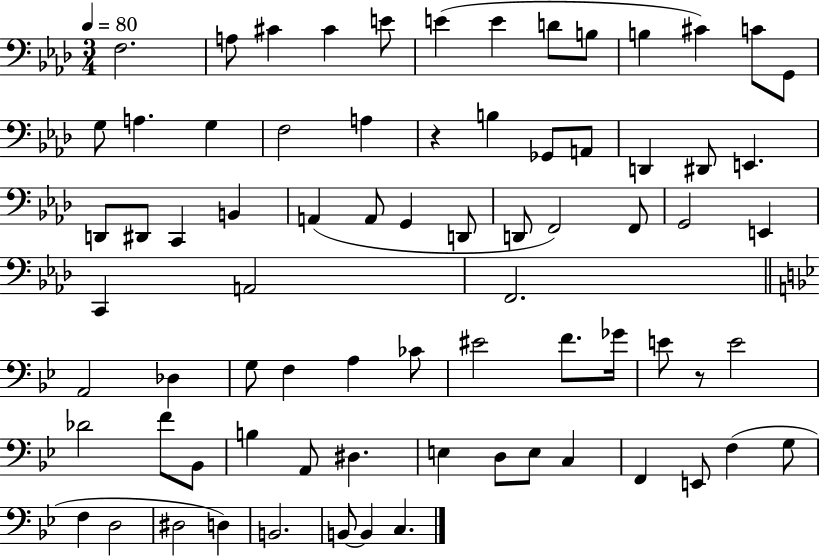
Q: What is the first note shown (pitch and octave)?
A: F3